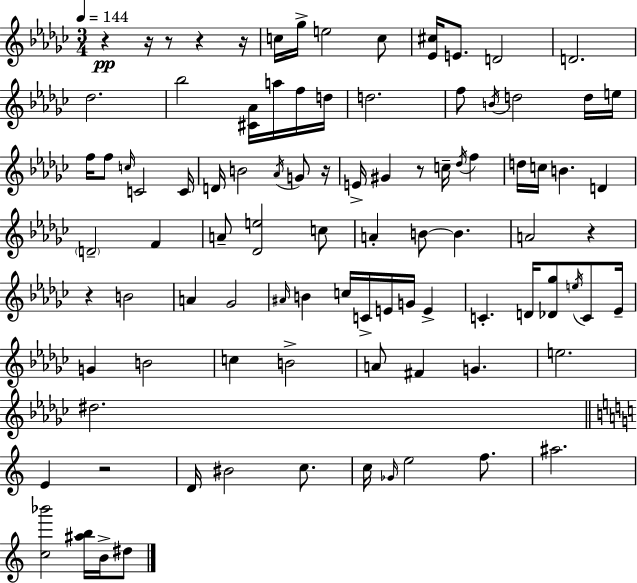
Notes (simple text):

R/q R/s R/e R/q R/s C5/s Gb5/s E5/h C5/e [Eb4,C#5]/s E4/e. D4/h D4/h. Db5/h. Bb5/h [C#4,Ab4]/s A5/s F5/s D5/s D5/h. F5/e {B4/s} D5/h D5/s E5/s F5/s F5/e {C5/s} C4/h C4/s D4/s B4/h {Ab4/s} G4/e R/s E4/s G#4/q R/e C5/s {Db5/s} F5/q D5/s C5/s B4/q. D4/q D4/h F4/q A4/e [Db4,E5]/h C5/e A4/q B4/e B4/q. A4/h R/q R/q B4/h A4/q Gb4/h {A#4/s} B4/q C5/s C4/s E4/s G4/s E4/q C4/q. D4/s [Db4,Gb5]/e {E5/s} C4/e Eb4/s G4/q B4/h C5/q B4/h A4/e F#4/q G4/q. E5/h. D#5/h. E4/q R/h D4/s B#4/h C5/e. C5/s {Gb4/s} E5/h F5/e. A#5/h. [C5,Bb6]/h [A#5,B5]/s B4/s D#5/e